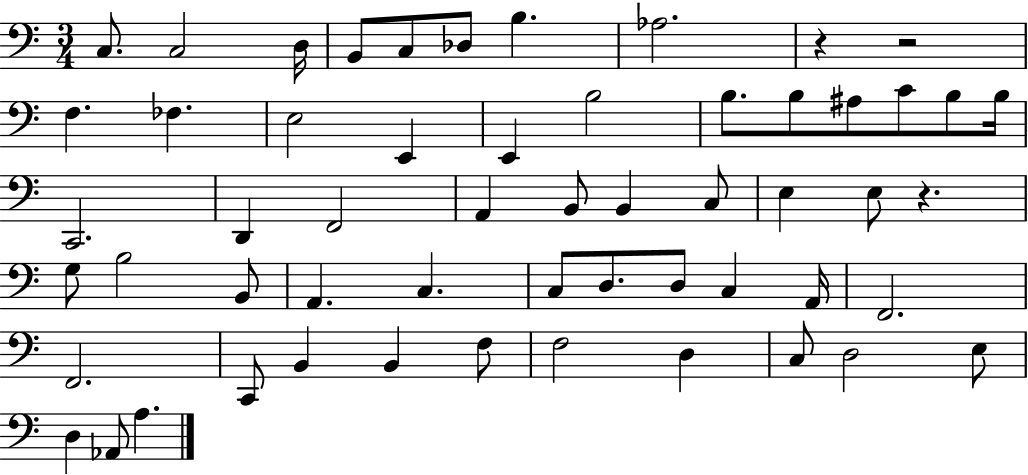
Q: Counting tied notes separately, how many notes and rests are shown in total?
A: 56